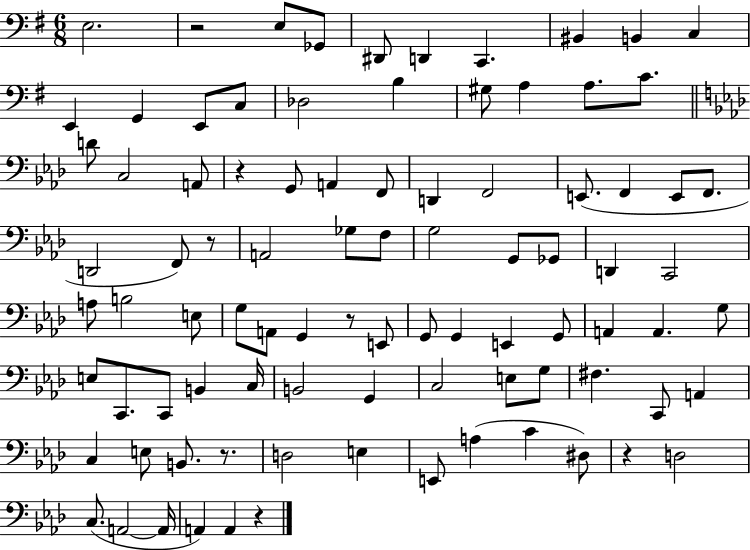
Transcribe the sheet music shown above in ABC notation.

X:1
T:
M:6/8
L:1/8
K:G clef=bass
E,6 | z4 E, _G,, | ^D,, =D,,2 C,,3 | ^B,,2 =B,,2 C,2 |
E,,2 G,,2 E,, C, | _D,4 B,2 | ^G, A,2 A,3/2 C3/2 ||
K:Fm clef=bass
=D C,4 =A,, | z2 G,, =A,,2 F,, | =D,,2 F,,4 | (=E,,3/2 F,,2 =E,, F,,3/2 |
=D,,4 F,,) z | =A,,4 _G, F, | G,4 G,, _G,, | =D,,2 C,,4 |
=A, =B,4 =E, | G, =A,, G,,2 z =E,, | G,, G,,2 =E,,2 G,, | =A,,2 =A,,3 G, |
=E, C,,3/2 C,, =B,,2 C,/2 | =B,,4 G,,2 | C,4 =E, G, | ^F,3 C,, =A,,2 |
C,2 =E, =B,,3/2 z3/2 | =D,4 =E,2 | =E,, (=A,2 C2 ^D,) | z2 =D,4 |
(C,3/2 =A,,4- =A,,/2 | =A,,2) =A,,2 z2 |]